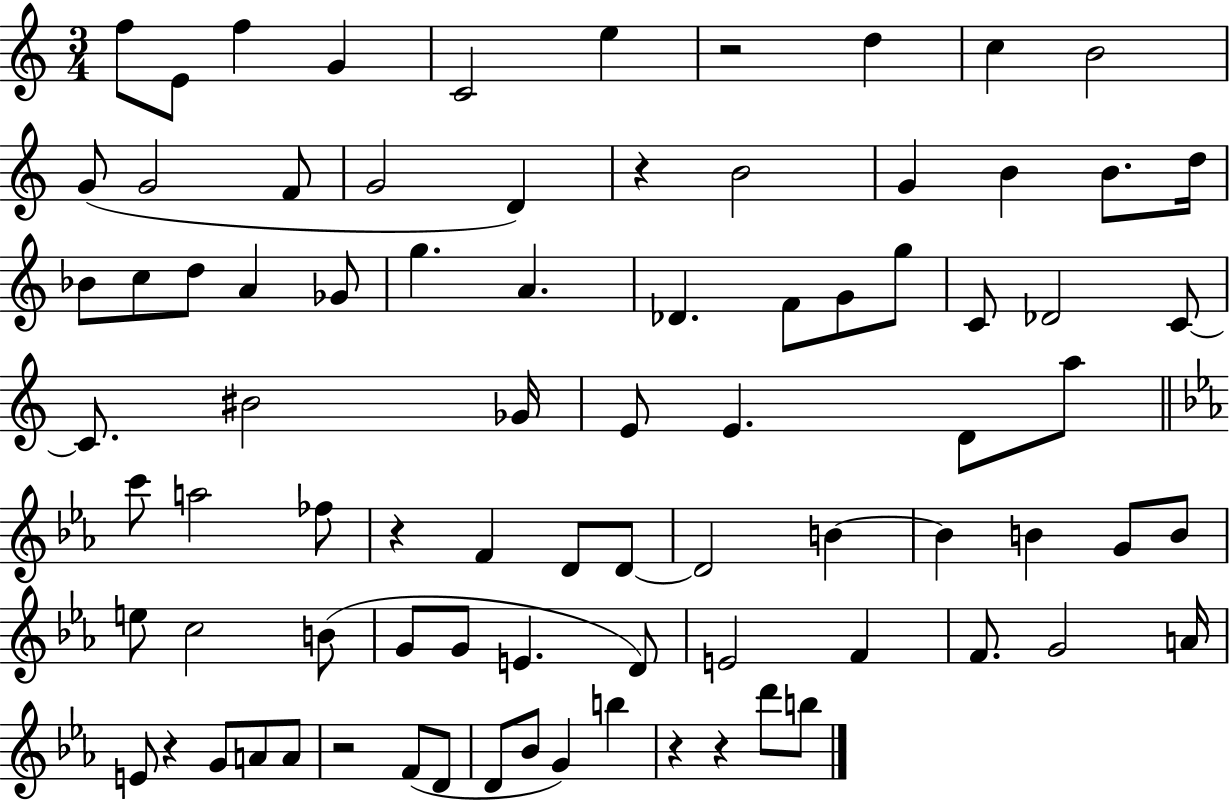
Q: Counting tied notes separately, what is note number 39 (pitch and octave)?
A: D4